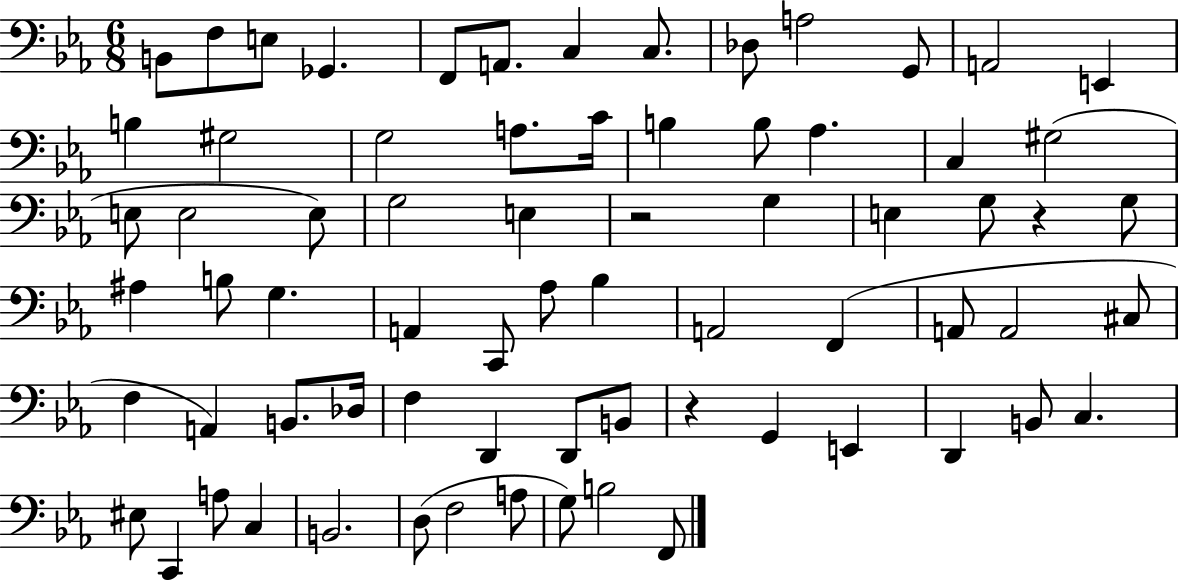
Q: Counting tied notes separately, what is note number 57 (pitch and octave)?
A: C3